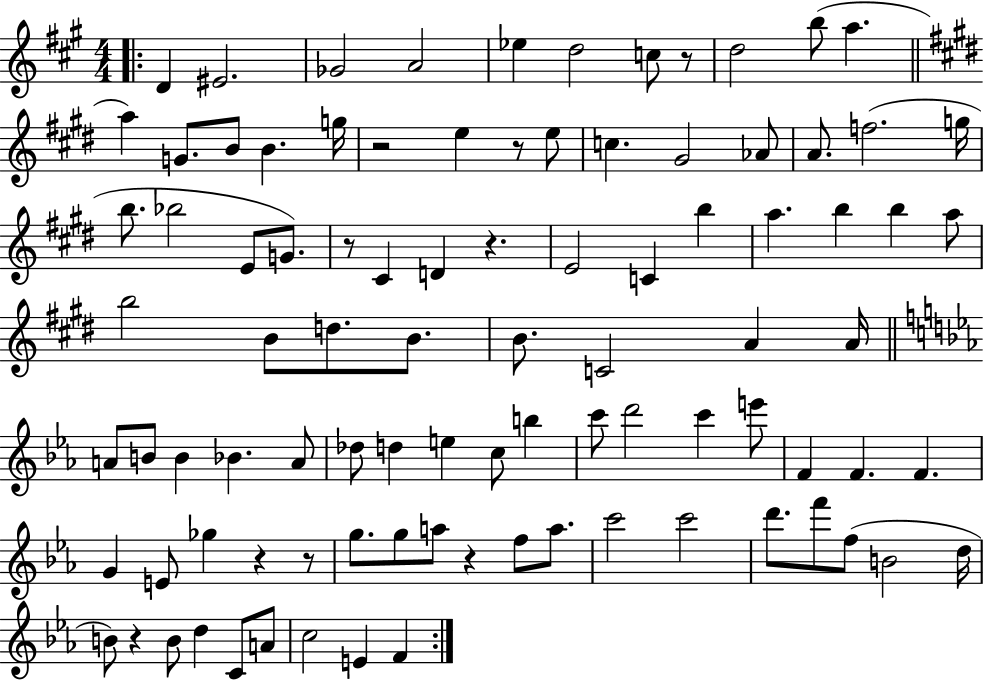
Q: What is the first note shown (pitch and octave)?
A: D4